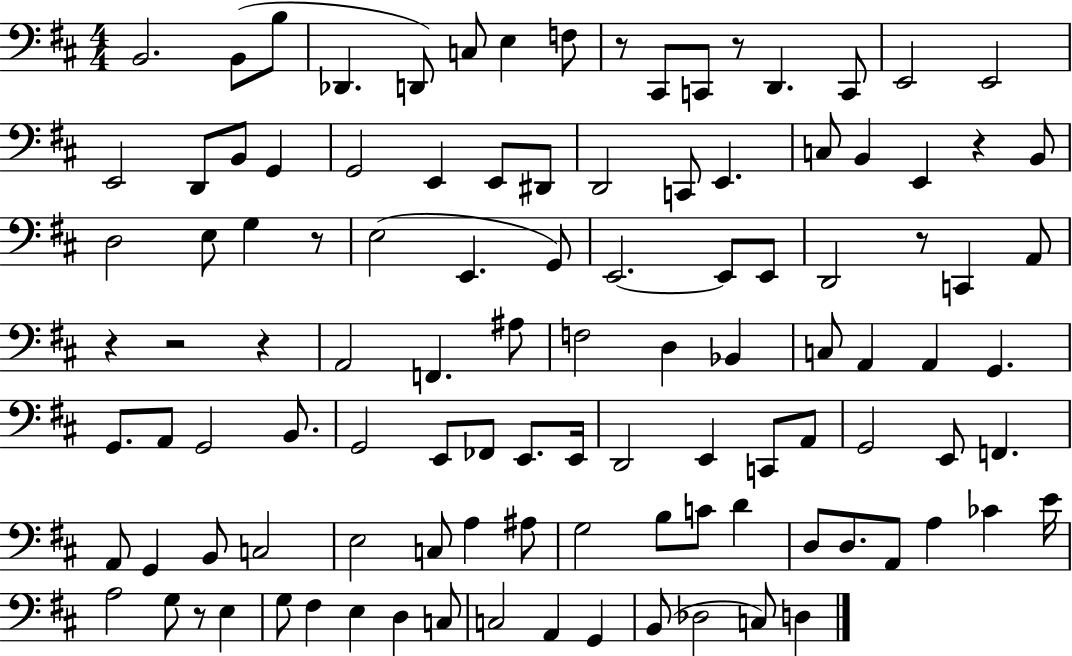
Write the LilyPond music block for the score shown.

{
  \clef bass
  \numericTimeSignature
  \time 4/4
  \key d \major
  b,2. b,8( b8 | des,4. d,8) c8 e4 f8 | r8 cis,8 c,8 r8 d,4. c,8 | e,2 e,2 | \break e,2 d,8 b,8 g,4 | g,2 e,4 e,8 dis,8 | d,2 c,8 e,4. | c8 b,4 e,4 r4 b,8 | \break d2 e8 g4 r8 | e2( e,4. g,8) | e,2.~ e,8 e,8 | d,2 r8 c,4 a,8 | \break r4 r2 r4 | a,2 f,4. ais8 | f2 d4 bes,4 | c8 a,4 a,4 g,4. | \break g,8. a,8 g,2 b,8. | g,2 e,8 fes,8 e,8. e,16 | d,2 e,4 c,8 a,8 | g,2 e,8 f,4. | \break a,8 g,4 b,8 c2 | e2 c8 a4 ais8 | g2 b8 c'8 d'4 | d8 d8. a,8 a4 ces'4 e'16 | \break a2 g8 r8 e4 | g8 fis4 e4 d4 c8 | c2 a,4 g,4 | b,8( des2 c8) d4 | \break \bar "|."
}